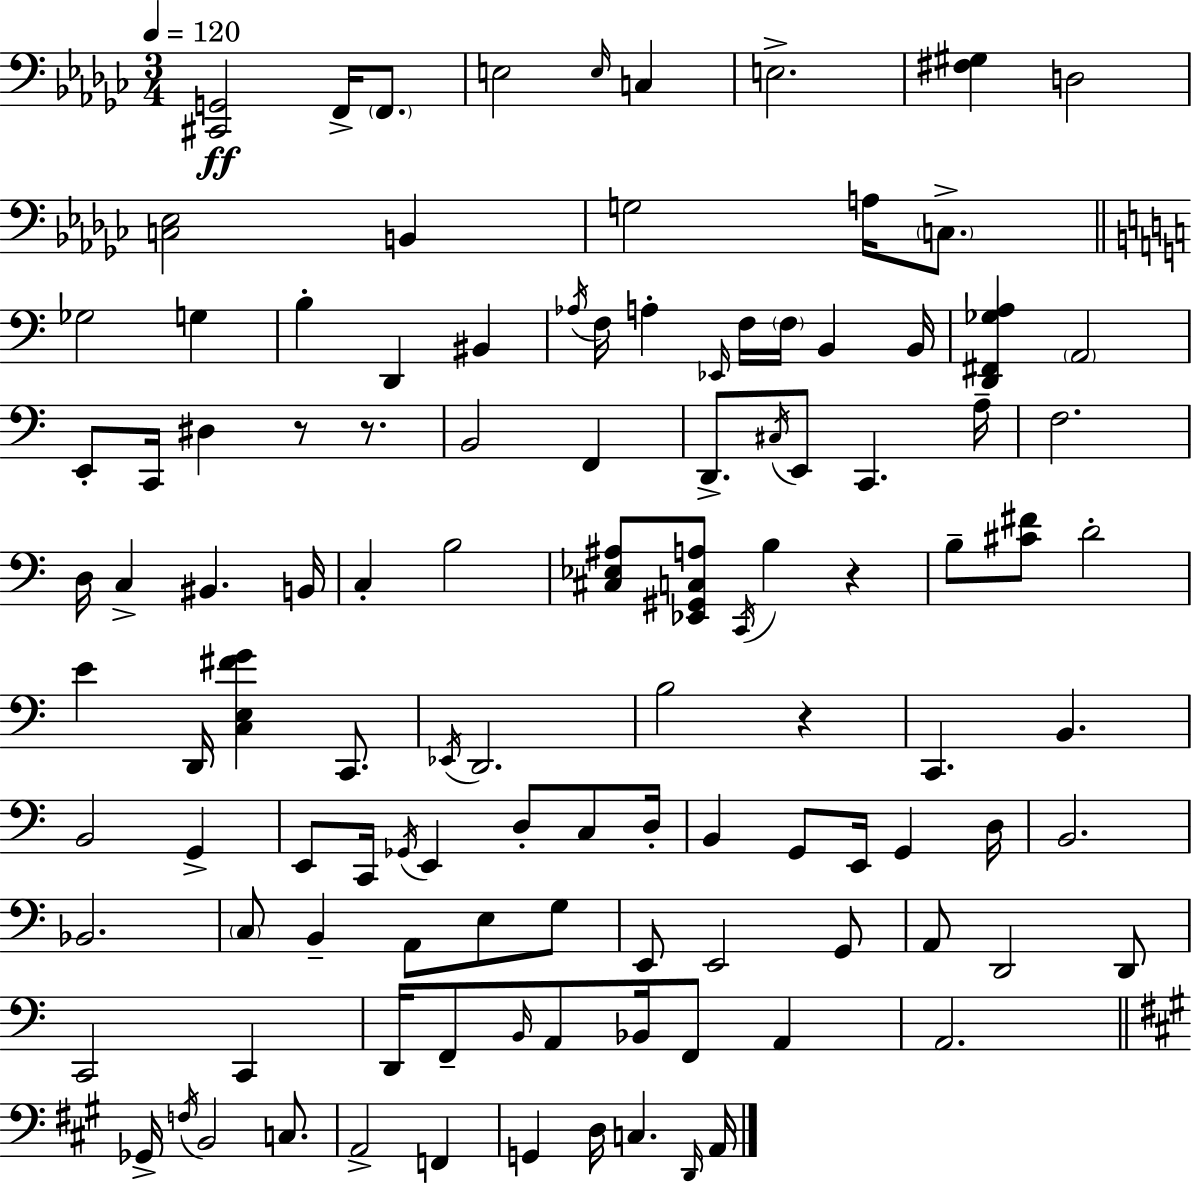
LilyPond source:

{
  \clef bass
  \numericTimeSignature
  \time 3/4
  \key ees \minor
  \tempo 4 = 120
  <cis, g,>2\ff f,16-> \parenthesize f,8. | e2 \grace { e16 } c4 | e2.-> | <fis gis>4 d2 | \break <c ees>2 b,4 | g2 a16 \parenthesize c8.-> | \bar "||" \break \key a \minor ges2 g4 | b4-. d,4 bis,4 | \acciaccatura { aes16 } f16 a4-. \grace { ees,16 } f16 \parenthesize f16 b,4 b,16 | <d, fis, ges a>4 \parenthesize a,2 | \break e,8-. c,16 dis4 r8 r8. | b,2 f,4 | d,8.-> \acciaccatura { cis16 } e,8 c,4. a16-- | f2. | \break d16 c4-> bis,4. b,16 | c4-. b2 | <cis ees ais>8 <ees, gis, c a>8 \acciaccatura { c,16 } b4 r4 | b8-- <cis' fis'>8 d'2-. | \break e'4 d,16 <c e fis' g'>4 c,8. | \acciaccatura { ees,16 } d,2. | b2 r4 | c,4. b,4. | \break b,2 g,4-> | e,8 c,16 \acciaccatura { ges,16 } e,4 d8-. c8 d16-. | b,4 g,8 e,16 g,4 d16 | b,2. | \break bes,2. | \parenthesize c8 b,4-- a,8 e8 g8 | e,8 e,2 g,8 | a,8 d,2 d,8 | \break c,2 c,4 | d,16 f,8-- \grace { b,16 } a,8 bes,16 f,8 a,4 | a,2. | \bar "||" \break \key a \major ges,16-> \acciaccatura { f16 } b,2 c8. | a,2-> f,4 | g,4 d16 c4. \grace { d,16 } a,16 | \bar "|."
}